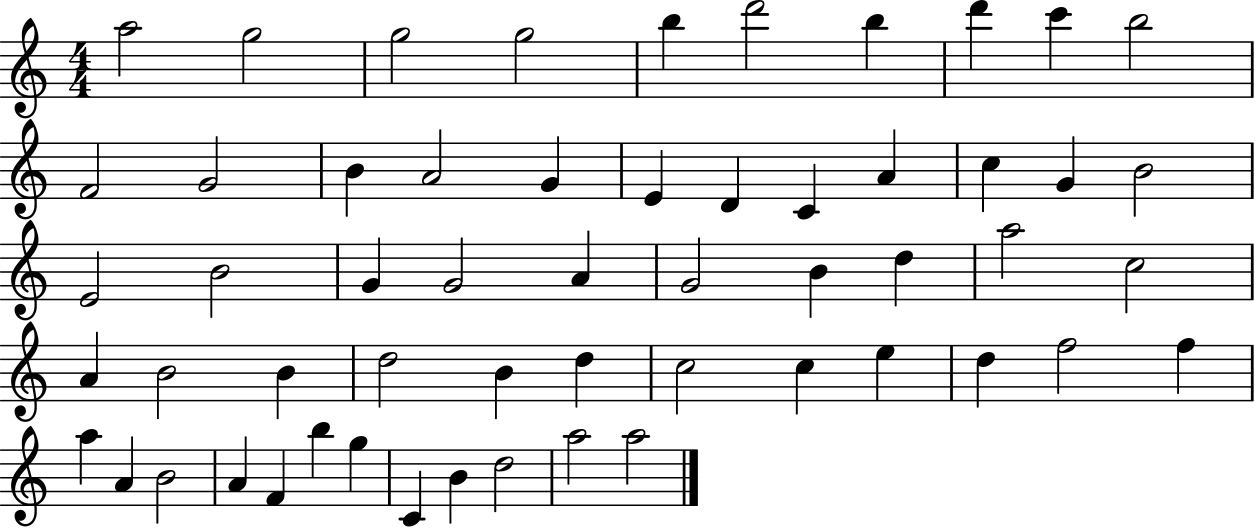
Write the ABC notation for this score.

X:1
T:
M:4/4
L:1/8
K:C
a4 g4 | g4 g4 | b2 d'4 b2 | d'2 c'2 b4 |
F4 G4 | B2 A4 G2 | E2 D2 C2 A2 | c2 G2 B4 |
E4 B4 | G2 G4 A2 | G4 B2 d2 | a4 c4 |
A2 B4 B2 | d4 B2 d2 | c4 c2 e2 | d2 f4 f2 |
a2 A2 B4 | A2 F2 b2 g2 | C2 B2 d4 | a4 a4 |]